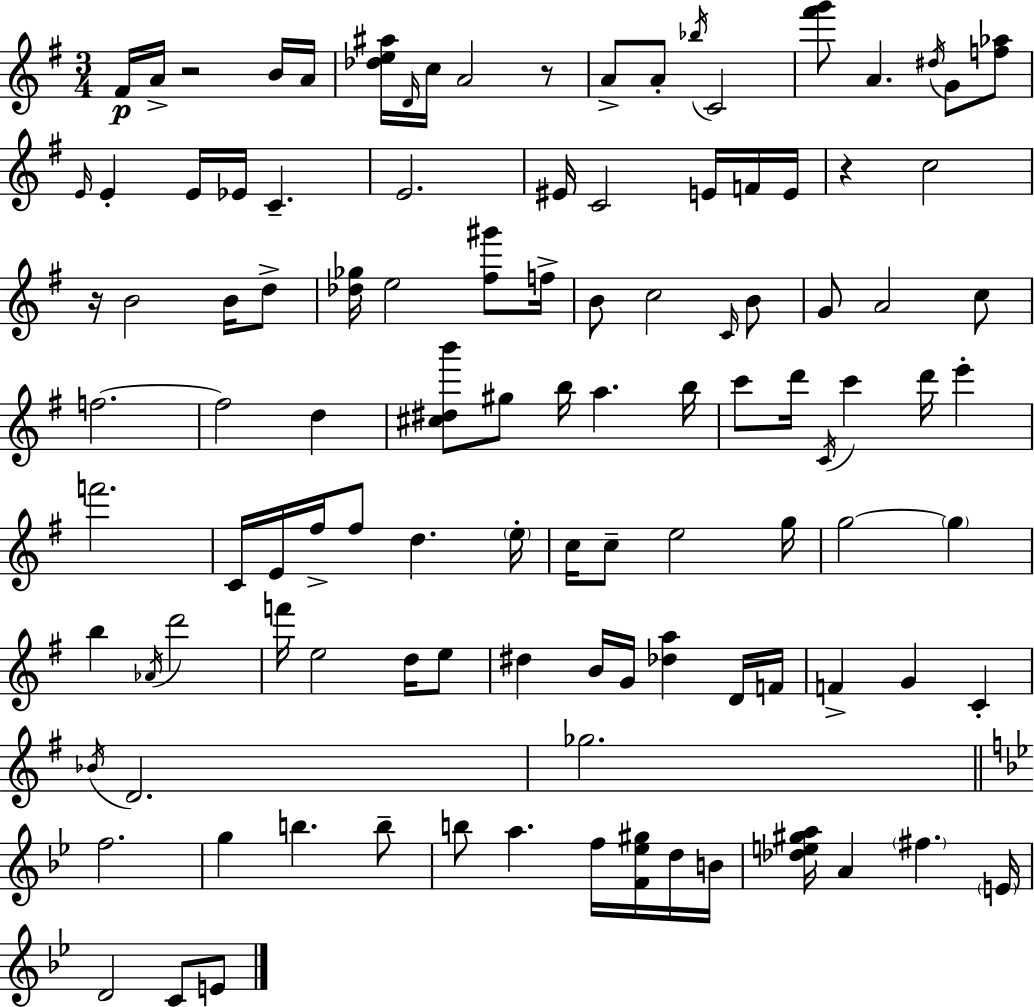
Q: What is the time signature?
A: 3/4